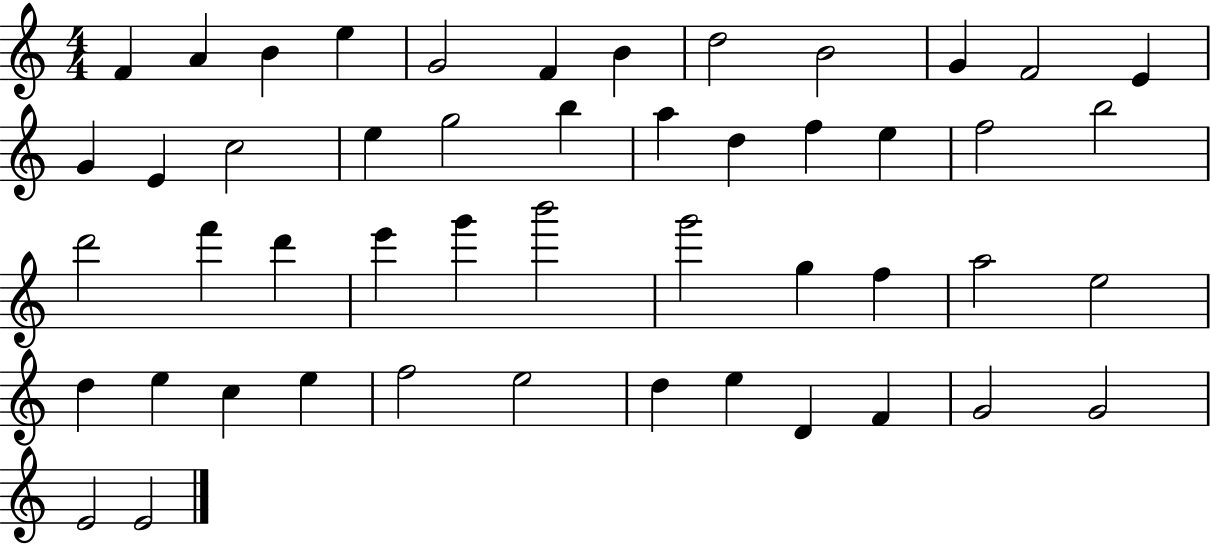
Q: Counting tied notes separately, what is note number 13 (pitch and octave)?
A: G4